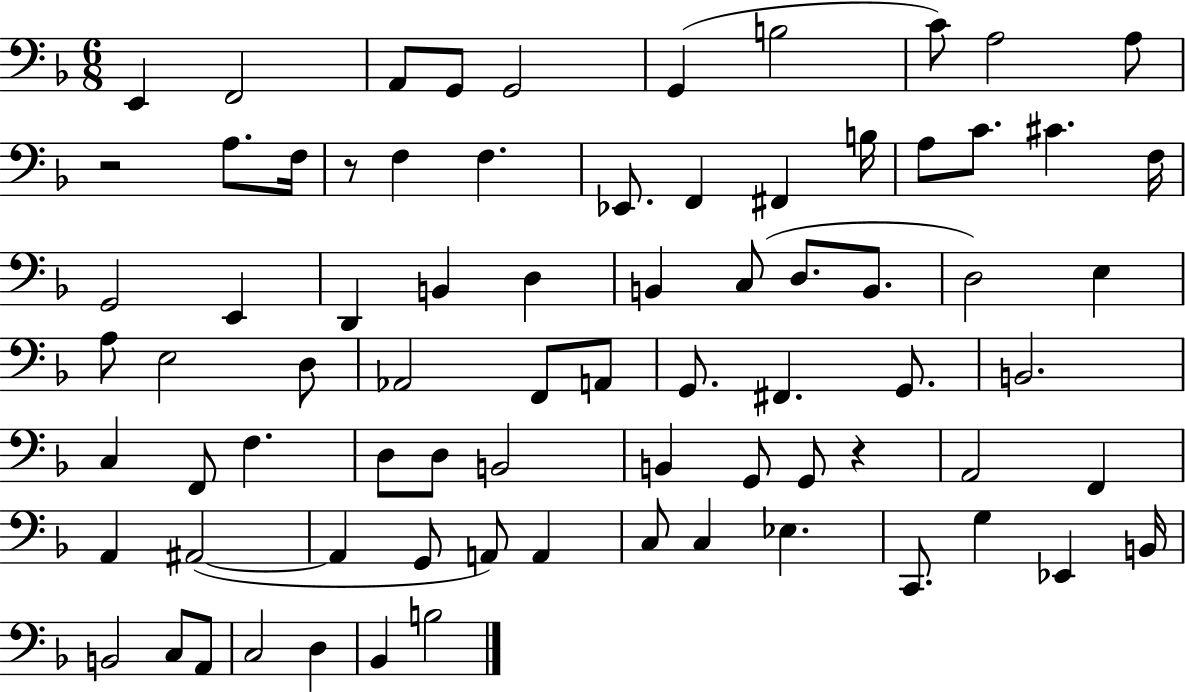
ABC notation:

X:1
T:
M:6/8
L:1/8
K:F clef=bass
E,,2 F,,4 | A,, G,, G,,4 | (G,,2 =B,4 | C) A,4 A, |
z4 A,3/2 F,/2 | z F,2 F,3 | _E,,3/2 F,,2 ^F,,2 =B,/2 | A, C3/2 ^C3 F,/2 |
G,,4 E,,2 | D,,2 =B,,2 D,2 | =B,,2 (C, D,3/2 =B,,3/2 | D,4) E,2 |
A, E,4 D, | _A,,4 F,, =A,, | G,,3/2 ^F,,3 G,,3/2 | =B,,6 |
C,2 F,, F,3 | D, D, =B,,4 | =B,,2 G,, G,, z2 | A,,4 F,,2 |
A,,2 (^A,,4- | ^A,,2 G,, =A,,) =A,,2 | C, C,2 _E,3 | C,,3/2 G,2 _E,,2 =B,,/2 |
=B,,4 C, A,, | C,4 D,2 | B,,2 =B,4 |]